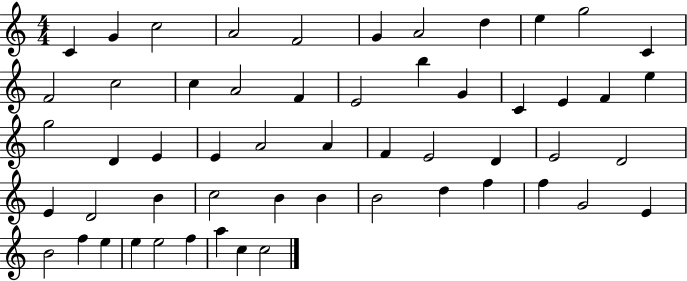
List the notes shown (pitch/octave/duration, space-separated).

C4/q G4/q C5/h A4/h F4/h G4/q A4/h D5/q E5/q G5/h C4/q F4/h C5/h C5/q A4/h F4/q E4/h B5/q G4/q C4/q E4/q F4/q E5/q G5/h D4/q E4/q E4/q A4/h A4/q F4/q E4/h D4/q E4/h D4/h E4/q D4/h B4/q C5/h B4/q B4/q B4/h D5/q F5/q F5/q G4/h E4/q B4/h F5/q E5/q E5/q E5/h F5/q A5/q C5/q C5/h